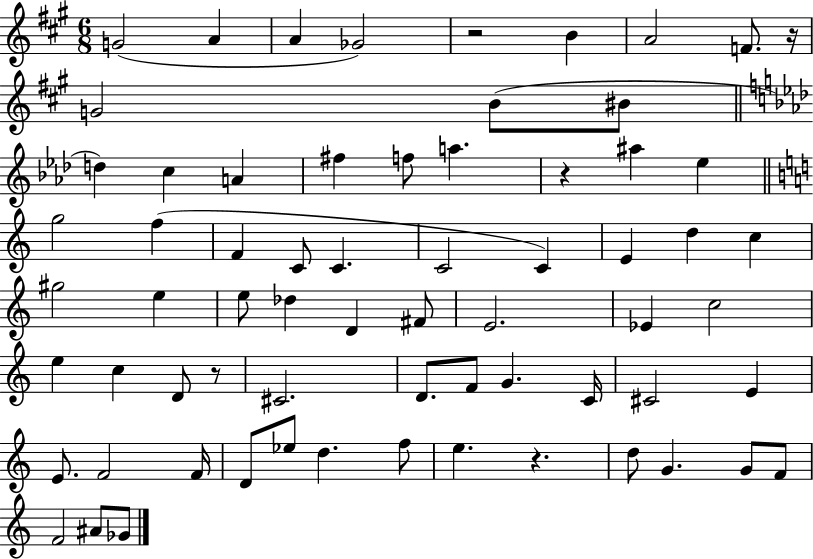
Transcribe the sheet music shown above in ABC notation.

X:1
T:
M:6/8
L:1/8
K:A
(=G4 A2 | A2 _G4) | z4 B2 | A4 =F3/2 z/2 |
=G4 (B ^B ||
K:Ab
=d2) c2 =A2 | ^f2 =f =a3 | z2 ^a2 e2 ||
K:Am
g4 (f2 | F2 C C3 | C4 C2) | E2 d2 c2 |
^g4 e2 | e _d2 =D2 ^F | E6 | _E2 c4 |
e2 c2 D z | ^C6 | D3/2 F G3 C/2 | ^C4 E2 |
E3/2 F4 F/2 | D _e d3 f | e3 z3 | d G3 G F |
F4 ^A _G |]